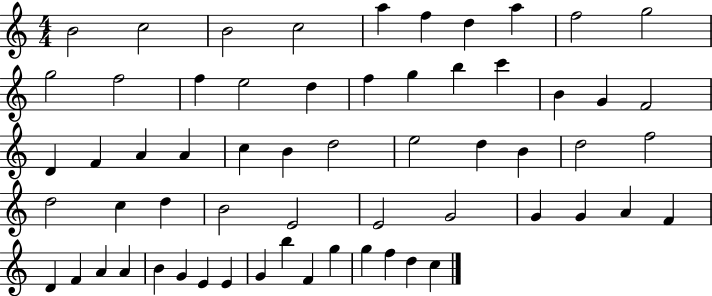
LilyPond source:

{
  \clef treble
  \numericTimeSignature
  \time 4/4
  \key c \major
  b'2 c''2 | b'2 c''2 | a''4 f''4 d''4 a''4 | f''2 g''2 | \break g''2 f''2 | f''4 e''2 d''4 | f''4 g''4 b''4 c'''4 | b'4 g'4 f'2 | \break d'4 f'4 a'4 a'4 | c''4 b'4 d''2 | e''2 d''4 b'4 | d''2 f''2 | \break d''2 c''4 d''4 | b'2 e'2 | e'2 g'2 | g'4 g'4 a'4 f'4 | \break d'4 f'4 a'4 a'4 | b'4 g'4 e'4 e'4 | g'4 b''4 f'4 g''4 | g''4 f''4 d''4 c''4 | \break \bar "|."
}